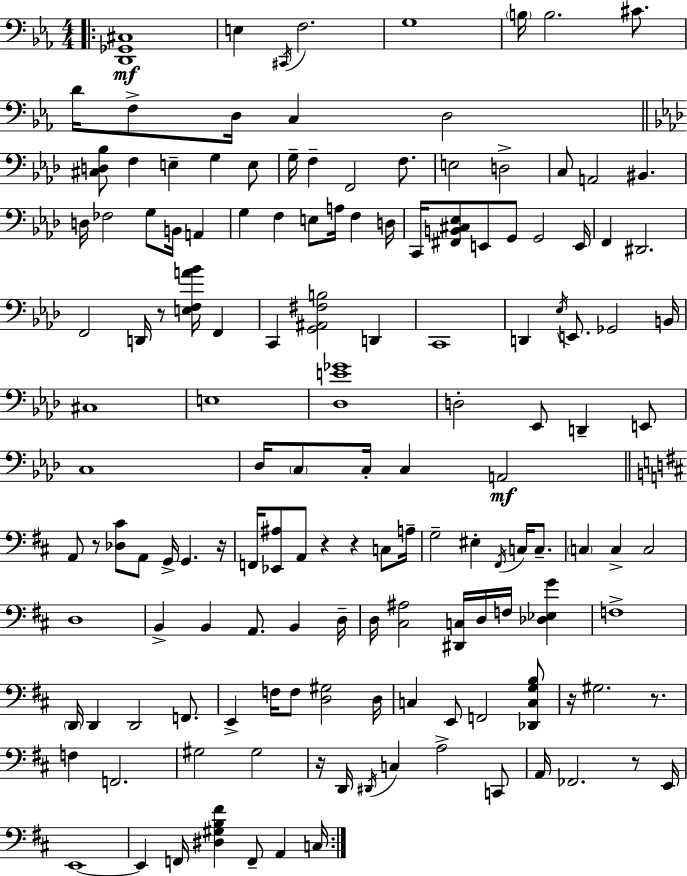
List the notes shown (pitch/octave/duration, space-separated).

[D2,Gb2,C#3]/w E3/q {C#2/s} F3/h. G3/w B3/s B3/h. C#4/e. D4/s F3/e D3/s C3/q D3/h [C#3,D3,Bb3]/e F3/q E3/q G3/q E3/e G3/s F3/q F2/h F3/e. E3/h D3/h C3/e A2/h B#2/q. D3/s Fb3/h G3/e B2/s A2/q G3/q F3/q E3/e A3/s F3/q D3/s C2/s [F#2,B2,C#3,Eb3]/e E2/e G2/e G2/h E2/s F2/q D#2/h. F2/h D2/s R/e [E3,F3,A4,Bb4]/s F2/q C2/q [G2,A#2,F#3,B3]/h D2/q C2/w D2/q {Eb3/s} E2/e. Gb2/h B2/s C#3/w E3/w [Db3,E4,Gb4]/w D3/h Eb2/e D2/q E2/e C3/w Db3/s C3/e C3/s C3/q A2/h A2/e R/e [Db3,C#4]/e A2/e G2/s G2/q. R/s F2/s [Eb2,A#3]/e A2/e R/q R/q C3/e A3/s G3/h E#3/q {F#2/s} C3/s C3/e. C3/q C3/q C3/h D3/w B2/q B2/q A2/e. B2/q D3/s D3/s [C#3,A#3]/h [D#2,C3]/s D3/s F3/s [Db3,Eb3,G4]/q F3/w D2/s D2/q D2/h F2/e. E2/q F3/s F3/e [D3,G#3]/h D3/s C3/q E2/e F2/h [Db2,C3,G3,B3]/e R/s G#3/h. R/e. F3/q F2/h. G#3/h G#3/h R/s D2/s {D#2/s} C3/q A3/h C2/e A2/s Fb2/h. R/e E2/s E2/w E2/q F2/s [D#3,G#3,B3,F#4]/q F2/e A2/q C3/s